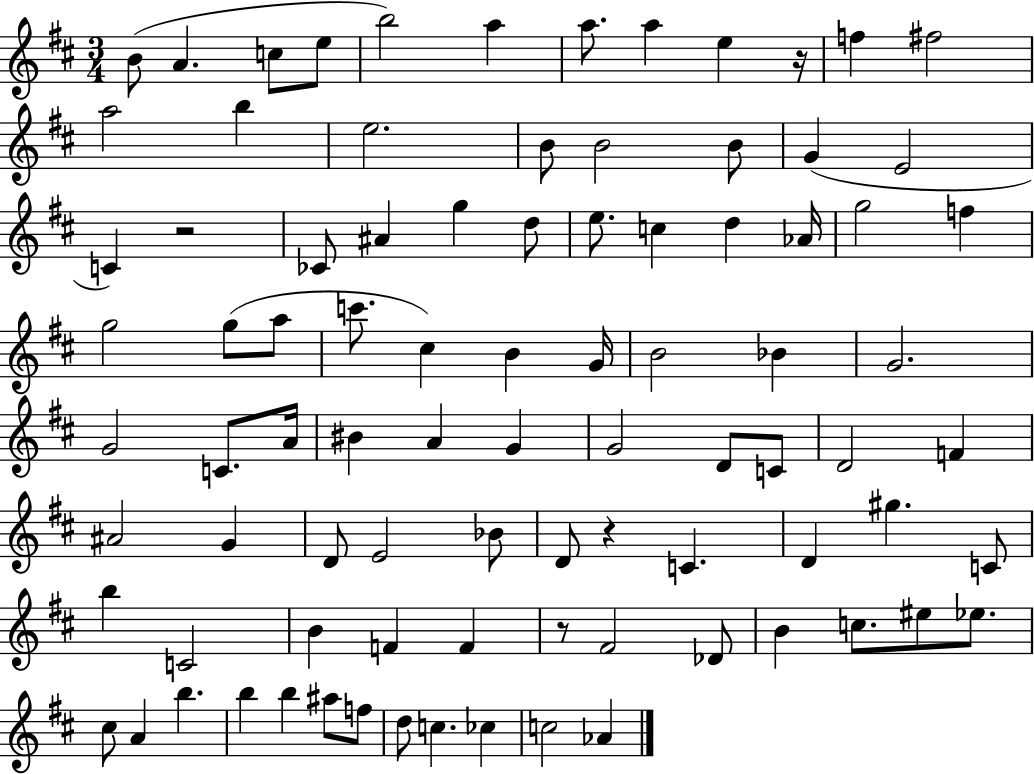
{
  \clef treble
  \numericTimeSignature
  \time 3/4
  \key d \major
  b'8( a'4. c''8 e''8 | b''2) a''4 | a''8. a''4 e''4 r16 | f''4 fis''2 | \break a''2 b''4 | e''2. | b'8 b'2 b'8 | g'4( e'2 | \break c'4) r2 | ces'8 ais'4 g''4 d''8 | e''8. c''4 d''4 aes'16 | g''2 f''4 | \break g''2 g''8( a''8 | c'''8. cis''4) b'4 g'16 | b'2 bes'4 | g'2. | \break g'2 c'8. a'16 | bis'4 a'4 g'4 | g'2 d'8 c'8 | d'2 f'4 | \break ais'2 g'4 | d'8 e'2 bes'8 | d'8 r4 c'4. | d'4 gis''4. c'8 | \break b''4 c'2 | b'4 f'4 f'4 | r8 fis'2 des'8 | b'4 c''8. eis''8 ees''8. | \break cis''8 a'4 b''4. | b''4 b''4 ais''8 f''8 | d''8 c''4. ces''4 | c''2 aes'4 | \break \bar "|."
}